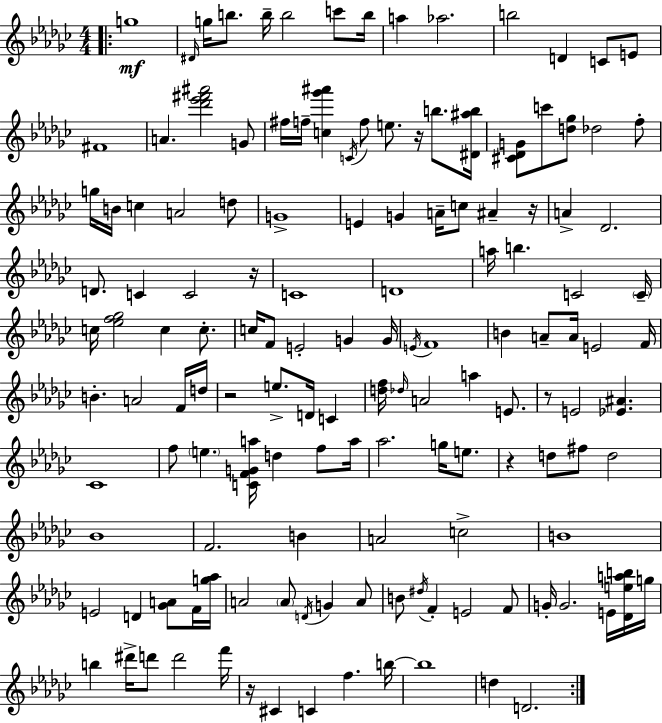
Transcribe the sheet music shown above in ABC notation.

X:1
T:
M:4/4
L:1/8
K:Ebm
|: !mf!=g8 | {^D/2} =g/2 =b3/2 !tenuto!=b/2 =b4 =c' =b/2 | =a2 _a6 | =b4 =D2 =C =E |
^F8 | =A3 [d'e'^f'^a']4 =G | ^f/2 !tenuto!=f/2 [=cg'^a']2 {/=C/2} =f =e3/2 z/2 =b3/2 [^D^a=b]/2 | [^CD=G] =c' [=d_g] _d4 .f |
=g/2 =B/2 =c2 =A4 =d | !accent!=G8 | =E2 =G2 !tenuto!=A/2 =c !tenuto!^A2 z/2 | !accent!=A2 D6 |
=D3/2 =C2 =C4 z/2 | =C8 | =D8 | =a/2 =b3 =C4 !tenuto!=C/2 |
=c/2 [efg]4 =c2 .=c3/2 | =c/2 F .=E4 =G2 =G/2 | {/=E/2} F8 | =B2 !tenuto!=A =A/2 =E4 F/2 |
.=B3 =A4 F/2 =d/2 | z4 !accent!=e3/2 =D/2 =C2 | [=df]/2 {_d/2} =A4 =a2 =E3/2 | z =E4 [_E^A]3 |
C8 | f =e3 [=CF=G=a]/2 =d2 f =a/2 | a6 =g/2 =e3/2 | z2 =d ^f =d4 |
B8 | F6 =B2 | =A4 !accent!=c4 | =B8 |
=E4 =D2 [G=A] F/2 [=g_a]/2 | =A4 =A {/=D/2} =G2 =A | =B {/^d/2} .F2 =E4 F | .=G/2 =G6 =E/2 [D=e=a=b]/2 =g/2 |
=b2 !accent!^d'/2 =d' =d'4 f'/2 | z/2 ^C2 =C2 f3 =b/2- | =b8 | =d2 =D6 :|